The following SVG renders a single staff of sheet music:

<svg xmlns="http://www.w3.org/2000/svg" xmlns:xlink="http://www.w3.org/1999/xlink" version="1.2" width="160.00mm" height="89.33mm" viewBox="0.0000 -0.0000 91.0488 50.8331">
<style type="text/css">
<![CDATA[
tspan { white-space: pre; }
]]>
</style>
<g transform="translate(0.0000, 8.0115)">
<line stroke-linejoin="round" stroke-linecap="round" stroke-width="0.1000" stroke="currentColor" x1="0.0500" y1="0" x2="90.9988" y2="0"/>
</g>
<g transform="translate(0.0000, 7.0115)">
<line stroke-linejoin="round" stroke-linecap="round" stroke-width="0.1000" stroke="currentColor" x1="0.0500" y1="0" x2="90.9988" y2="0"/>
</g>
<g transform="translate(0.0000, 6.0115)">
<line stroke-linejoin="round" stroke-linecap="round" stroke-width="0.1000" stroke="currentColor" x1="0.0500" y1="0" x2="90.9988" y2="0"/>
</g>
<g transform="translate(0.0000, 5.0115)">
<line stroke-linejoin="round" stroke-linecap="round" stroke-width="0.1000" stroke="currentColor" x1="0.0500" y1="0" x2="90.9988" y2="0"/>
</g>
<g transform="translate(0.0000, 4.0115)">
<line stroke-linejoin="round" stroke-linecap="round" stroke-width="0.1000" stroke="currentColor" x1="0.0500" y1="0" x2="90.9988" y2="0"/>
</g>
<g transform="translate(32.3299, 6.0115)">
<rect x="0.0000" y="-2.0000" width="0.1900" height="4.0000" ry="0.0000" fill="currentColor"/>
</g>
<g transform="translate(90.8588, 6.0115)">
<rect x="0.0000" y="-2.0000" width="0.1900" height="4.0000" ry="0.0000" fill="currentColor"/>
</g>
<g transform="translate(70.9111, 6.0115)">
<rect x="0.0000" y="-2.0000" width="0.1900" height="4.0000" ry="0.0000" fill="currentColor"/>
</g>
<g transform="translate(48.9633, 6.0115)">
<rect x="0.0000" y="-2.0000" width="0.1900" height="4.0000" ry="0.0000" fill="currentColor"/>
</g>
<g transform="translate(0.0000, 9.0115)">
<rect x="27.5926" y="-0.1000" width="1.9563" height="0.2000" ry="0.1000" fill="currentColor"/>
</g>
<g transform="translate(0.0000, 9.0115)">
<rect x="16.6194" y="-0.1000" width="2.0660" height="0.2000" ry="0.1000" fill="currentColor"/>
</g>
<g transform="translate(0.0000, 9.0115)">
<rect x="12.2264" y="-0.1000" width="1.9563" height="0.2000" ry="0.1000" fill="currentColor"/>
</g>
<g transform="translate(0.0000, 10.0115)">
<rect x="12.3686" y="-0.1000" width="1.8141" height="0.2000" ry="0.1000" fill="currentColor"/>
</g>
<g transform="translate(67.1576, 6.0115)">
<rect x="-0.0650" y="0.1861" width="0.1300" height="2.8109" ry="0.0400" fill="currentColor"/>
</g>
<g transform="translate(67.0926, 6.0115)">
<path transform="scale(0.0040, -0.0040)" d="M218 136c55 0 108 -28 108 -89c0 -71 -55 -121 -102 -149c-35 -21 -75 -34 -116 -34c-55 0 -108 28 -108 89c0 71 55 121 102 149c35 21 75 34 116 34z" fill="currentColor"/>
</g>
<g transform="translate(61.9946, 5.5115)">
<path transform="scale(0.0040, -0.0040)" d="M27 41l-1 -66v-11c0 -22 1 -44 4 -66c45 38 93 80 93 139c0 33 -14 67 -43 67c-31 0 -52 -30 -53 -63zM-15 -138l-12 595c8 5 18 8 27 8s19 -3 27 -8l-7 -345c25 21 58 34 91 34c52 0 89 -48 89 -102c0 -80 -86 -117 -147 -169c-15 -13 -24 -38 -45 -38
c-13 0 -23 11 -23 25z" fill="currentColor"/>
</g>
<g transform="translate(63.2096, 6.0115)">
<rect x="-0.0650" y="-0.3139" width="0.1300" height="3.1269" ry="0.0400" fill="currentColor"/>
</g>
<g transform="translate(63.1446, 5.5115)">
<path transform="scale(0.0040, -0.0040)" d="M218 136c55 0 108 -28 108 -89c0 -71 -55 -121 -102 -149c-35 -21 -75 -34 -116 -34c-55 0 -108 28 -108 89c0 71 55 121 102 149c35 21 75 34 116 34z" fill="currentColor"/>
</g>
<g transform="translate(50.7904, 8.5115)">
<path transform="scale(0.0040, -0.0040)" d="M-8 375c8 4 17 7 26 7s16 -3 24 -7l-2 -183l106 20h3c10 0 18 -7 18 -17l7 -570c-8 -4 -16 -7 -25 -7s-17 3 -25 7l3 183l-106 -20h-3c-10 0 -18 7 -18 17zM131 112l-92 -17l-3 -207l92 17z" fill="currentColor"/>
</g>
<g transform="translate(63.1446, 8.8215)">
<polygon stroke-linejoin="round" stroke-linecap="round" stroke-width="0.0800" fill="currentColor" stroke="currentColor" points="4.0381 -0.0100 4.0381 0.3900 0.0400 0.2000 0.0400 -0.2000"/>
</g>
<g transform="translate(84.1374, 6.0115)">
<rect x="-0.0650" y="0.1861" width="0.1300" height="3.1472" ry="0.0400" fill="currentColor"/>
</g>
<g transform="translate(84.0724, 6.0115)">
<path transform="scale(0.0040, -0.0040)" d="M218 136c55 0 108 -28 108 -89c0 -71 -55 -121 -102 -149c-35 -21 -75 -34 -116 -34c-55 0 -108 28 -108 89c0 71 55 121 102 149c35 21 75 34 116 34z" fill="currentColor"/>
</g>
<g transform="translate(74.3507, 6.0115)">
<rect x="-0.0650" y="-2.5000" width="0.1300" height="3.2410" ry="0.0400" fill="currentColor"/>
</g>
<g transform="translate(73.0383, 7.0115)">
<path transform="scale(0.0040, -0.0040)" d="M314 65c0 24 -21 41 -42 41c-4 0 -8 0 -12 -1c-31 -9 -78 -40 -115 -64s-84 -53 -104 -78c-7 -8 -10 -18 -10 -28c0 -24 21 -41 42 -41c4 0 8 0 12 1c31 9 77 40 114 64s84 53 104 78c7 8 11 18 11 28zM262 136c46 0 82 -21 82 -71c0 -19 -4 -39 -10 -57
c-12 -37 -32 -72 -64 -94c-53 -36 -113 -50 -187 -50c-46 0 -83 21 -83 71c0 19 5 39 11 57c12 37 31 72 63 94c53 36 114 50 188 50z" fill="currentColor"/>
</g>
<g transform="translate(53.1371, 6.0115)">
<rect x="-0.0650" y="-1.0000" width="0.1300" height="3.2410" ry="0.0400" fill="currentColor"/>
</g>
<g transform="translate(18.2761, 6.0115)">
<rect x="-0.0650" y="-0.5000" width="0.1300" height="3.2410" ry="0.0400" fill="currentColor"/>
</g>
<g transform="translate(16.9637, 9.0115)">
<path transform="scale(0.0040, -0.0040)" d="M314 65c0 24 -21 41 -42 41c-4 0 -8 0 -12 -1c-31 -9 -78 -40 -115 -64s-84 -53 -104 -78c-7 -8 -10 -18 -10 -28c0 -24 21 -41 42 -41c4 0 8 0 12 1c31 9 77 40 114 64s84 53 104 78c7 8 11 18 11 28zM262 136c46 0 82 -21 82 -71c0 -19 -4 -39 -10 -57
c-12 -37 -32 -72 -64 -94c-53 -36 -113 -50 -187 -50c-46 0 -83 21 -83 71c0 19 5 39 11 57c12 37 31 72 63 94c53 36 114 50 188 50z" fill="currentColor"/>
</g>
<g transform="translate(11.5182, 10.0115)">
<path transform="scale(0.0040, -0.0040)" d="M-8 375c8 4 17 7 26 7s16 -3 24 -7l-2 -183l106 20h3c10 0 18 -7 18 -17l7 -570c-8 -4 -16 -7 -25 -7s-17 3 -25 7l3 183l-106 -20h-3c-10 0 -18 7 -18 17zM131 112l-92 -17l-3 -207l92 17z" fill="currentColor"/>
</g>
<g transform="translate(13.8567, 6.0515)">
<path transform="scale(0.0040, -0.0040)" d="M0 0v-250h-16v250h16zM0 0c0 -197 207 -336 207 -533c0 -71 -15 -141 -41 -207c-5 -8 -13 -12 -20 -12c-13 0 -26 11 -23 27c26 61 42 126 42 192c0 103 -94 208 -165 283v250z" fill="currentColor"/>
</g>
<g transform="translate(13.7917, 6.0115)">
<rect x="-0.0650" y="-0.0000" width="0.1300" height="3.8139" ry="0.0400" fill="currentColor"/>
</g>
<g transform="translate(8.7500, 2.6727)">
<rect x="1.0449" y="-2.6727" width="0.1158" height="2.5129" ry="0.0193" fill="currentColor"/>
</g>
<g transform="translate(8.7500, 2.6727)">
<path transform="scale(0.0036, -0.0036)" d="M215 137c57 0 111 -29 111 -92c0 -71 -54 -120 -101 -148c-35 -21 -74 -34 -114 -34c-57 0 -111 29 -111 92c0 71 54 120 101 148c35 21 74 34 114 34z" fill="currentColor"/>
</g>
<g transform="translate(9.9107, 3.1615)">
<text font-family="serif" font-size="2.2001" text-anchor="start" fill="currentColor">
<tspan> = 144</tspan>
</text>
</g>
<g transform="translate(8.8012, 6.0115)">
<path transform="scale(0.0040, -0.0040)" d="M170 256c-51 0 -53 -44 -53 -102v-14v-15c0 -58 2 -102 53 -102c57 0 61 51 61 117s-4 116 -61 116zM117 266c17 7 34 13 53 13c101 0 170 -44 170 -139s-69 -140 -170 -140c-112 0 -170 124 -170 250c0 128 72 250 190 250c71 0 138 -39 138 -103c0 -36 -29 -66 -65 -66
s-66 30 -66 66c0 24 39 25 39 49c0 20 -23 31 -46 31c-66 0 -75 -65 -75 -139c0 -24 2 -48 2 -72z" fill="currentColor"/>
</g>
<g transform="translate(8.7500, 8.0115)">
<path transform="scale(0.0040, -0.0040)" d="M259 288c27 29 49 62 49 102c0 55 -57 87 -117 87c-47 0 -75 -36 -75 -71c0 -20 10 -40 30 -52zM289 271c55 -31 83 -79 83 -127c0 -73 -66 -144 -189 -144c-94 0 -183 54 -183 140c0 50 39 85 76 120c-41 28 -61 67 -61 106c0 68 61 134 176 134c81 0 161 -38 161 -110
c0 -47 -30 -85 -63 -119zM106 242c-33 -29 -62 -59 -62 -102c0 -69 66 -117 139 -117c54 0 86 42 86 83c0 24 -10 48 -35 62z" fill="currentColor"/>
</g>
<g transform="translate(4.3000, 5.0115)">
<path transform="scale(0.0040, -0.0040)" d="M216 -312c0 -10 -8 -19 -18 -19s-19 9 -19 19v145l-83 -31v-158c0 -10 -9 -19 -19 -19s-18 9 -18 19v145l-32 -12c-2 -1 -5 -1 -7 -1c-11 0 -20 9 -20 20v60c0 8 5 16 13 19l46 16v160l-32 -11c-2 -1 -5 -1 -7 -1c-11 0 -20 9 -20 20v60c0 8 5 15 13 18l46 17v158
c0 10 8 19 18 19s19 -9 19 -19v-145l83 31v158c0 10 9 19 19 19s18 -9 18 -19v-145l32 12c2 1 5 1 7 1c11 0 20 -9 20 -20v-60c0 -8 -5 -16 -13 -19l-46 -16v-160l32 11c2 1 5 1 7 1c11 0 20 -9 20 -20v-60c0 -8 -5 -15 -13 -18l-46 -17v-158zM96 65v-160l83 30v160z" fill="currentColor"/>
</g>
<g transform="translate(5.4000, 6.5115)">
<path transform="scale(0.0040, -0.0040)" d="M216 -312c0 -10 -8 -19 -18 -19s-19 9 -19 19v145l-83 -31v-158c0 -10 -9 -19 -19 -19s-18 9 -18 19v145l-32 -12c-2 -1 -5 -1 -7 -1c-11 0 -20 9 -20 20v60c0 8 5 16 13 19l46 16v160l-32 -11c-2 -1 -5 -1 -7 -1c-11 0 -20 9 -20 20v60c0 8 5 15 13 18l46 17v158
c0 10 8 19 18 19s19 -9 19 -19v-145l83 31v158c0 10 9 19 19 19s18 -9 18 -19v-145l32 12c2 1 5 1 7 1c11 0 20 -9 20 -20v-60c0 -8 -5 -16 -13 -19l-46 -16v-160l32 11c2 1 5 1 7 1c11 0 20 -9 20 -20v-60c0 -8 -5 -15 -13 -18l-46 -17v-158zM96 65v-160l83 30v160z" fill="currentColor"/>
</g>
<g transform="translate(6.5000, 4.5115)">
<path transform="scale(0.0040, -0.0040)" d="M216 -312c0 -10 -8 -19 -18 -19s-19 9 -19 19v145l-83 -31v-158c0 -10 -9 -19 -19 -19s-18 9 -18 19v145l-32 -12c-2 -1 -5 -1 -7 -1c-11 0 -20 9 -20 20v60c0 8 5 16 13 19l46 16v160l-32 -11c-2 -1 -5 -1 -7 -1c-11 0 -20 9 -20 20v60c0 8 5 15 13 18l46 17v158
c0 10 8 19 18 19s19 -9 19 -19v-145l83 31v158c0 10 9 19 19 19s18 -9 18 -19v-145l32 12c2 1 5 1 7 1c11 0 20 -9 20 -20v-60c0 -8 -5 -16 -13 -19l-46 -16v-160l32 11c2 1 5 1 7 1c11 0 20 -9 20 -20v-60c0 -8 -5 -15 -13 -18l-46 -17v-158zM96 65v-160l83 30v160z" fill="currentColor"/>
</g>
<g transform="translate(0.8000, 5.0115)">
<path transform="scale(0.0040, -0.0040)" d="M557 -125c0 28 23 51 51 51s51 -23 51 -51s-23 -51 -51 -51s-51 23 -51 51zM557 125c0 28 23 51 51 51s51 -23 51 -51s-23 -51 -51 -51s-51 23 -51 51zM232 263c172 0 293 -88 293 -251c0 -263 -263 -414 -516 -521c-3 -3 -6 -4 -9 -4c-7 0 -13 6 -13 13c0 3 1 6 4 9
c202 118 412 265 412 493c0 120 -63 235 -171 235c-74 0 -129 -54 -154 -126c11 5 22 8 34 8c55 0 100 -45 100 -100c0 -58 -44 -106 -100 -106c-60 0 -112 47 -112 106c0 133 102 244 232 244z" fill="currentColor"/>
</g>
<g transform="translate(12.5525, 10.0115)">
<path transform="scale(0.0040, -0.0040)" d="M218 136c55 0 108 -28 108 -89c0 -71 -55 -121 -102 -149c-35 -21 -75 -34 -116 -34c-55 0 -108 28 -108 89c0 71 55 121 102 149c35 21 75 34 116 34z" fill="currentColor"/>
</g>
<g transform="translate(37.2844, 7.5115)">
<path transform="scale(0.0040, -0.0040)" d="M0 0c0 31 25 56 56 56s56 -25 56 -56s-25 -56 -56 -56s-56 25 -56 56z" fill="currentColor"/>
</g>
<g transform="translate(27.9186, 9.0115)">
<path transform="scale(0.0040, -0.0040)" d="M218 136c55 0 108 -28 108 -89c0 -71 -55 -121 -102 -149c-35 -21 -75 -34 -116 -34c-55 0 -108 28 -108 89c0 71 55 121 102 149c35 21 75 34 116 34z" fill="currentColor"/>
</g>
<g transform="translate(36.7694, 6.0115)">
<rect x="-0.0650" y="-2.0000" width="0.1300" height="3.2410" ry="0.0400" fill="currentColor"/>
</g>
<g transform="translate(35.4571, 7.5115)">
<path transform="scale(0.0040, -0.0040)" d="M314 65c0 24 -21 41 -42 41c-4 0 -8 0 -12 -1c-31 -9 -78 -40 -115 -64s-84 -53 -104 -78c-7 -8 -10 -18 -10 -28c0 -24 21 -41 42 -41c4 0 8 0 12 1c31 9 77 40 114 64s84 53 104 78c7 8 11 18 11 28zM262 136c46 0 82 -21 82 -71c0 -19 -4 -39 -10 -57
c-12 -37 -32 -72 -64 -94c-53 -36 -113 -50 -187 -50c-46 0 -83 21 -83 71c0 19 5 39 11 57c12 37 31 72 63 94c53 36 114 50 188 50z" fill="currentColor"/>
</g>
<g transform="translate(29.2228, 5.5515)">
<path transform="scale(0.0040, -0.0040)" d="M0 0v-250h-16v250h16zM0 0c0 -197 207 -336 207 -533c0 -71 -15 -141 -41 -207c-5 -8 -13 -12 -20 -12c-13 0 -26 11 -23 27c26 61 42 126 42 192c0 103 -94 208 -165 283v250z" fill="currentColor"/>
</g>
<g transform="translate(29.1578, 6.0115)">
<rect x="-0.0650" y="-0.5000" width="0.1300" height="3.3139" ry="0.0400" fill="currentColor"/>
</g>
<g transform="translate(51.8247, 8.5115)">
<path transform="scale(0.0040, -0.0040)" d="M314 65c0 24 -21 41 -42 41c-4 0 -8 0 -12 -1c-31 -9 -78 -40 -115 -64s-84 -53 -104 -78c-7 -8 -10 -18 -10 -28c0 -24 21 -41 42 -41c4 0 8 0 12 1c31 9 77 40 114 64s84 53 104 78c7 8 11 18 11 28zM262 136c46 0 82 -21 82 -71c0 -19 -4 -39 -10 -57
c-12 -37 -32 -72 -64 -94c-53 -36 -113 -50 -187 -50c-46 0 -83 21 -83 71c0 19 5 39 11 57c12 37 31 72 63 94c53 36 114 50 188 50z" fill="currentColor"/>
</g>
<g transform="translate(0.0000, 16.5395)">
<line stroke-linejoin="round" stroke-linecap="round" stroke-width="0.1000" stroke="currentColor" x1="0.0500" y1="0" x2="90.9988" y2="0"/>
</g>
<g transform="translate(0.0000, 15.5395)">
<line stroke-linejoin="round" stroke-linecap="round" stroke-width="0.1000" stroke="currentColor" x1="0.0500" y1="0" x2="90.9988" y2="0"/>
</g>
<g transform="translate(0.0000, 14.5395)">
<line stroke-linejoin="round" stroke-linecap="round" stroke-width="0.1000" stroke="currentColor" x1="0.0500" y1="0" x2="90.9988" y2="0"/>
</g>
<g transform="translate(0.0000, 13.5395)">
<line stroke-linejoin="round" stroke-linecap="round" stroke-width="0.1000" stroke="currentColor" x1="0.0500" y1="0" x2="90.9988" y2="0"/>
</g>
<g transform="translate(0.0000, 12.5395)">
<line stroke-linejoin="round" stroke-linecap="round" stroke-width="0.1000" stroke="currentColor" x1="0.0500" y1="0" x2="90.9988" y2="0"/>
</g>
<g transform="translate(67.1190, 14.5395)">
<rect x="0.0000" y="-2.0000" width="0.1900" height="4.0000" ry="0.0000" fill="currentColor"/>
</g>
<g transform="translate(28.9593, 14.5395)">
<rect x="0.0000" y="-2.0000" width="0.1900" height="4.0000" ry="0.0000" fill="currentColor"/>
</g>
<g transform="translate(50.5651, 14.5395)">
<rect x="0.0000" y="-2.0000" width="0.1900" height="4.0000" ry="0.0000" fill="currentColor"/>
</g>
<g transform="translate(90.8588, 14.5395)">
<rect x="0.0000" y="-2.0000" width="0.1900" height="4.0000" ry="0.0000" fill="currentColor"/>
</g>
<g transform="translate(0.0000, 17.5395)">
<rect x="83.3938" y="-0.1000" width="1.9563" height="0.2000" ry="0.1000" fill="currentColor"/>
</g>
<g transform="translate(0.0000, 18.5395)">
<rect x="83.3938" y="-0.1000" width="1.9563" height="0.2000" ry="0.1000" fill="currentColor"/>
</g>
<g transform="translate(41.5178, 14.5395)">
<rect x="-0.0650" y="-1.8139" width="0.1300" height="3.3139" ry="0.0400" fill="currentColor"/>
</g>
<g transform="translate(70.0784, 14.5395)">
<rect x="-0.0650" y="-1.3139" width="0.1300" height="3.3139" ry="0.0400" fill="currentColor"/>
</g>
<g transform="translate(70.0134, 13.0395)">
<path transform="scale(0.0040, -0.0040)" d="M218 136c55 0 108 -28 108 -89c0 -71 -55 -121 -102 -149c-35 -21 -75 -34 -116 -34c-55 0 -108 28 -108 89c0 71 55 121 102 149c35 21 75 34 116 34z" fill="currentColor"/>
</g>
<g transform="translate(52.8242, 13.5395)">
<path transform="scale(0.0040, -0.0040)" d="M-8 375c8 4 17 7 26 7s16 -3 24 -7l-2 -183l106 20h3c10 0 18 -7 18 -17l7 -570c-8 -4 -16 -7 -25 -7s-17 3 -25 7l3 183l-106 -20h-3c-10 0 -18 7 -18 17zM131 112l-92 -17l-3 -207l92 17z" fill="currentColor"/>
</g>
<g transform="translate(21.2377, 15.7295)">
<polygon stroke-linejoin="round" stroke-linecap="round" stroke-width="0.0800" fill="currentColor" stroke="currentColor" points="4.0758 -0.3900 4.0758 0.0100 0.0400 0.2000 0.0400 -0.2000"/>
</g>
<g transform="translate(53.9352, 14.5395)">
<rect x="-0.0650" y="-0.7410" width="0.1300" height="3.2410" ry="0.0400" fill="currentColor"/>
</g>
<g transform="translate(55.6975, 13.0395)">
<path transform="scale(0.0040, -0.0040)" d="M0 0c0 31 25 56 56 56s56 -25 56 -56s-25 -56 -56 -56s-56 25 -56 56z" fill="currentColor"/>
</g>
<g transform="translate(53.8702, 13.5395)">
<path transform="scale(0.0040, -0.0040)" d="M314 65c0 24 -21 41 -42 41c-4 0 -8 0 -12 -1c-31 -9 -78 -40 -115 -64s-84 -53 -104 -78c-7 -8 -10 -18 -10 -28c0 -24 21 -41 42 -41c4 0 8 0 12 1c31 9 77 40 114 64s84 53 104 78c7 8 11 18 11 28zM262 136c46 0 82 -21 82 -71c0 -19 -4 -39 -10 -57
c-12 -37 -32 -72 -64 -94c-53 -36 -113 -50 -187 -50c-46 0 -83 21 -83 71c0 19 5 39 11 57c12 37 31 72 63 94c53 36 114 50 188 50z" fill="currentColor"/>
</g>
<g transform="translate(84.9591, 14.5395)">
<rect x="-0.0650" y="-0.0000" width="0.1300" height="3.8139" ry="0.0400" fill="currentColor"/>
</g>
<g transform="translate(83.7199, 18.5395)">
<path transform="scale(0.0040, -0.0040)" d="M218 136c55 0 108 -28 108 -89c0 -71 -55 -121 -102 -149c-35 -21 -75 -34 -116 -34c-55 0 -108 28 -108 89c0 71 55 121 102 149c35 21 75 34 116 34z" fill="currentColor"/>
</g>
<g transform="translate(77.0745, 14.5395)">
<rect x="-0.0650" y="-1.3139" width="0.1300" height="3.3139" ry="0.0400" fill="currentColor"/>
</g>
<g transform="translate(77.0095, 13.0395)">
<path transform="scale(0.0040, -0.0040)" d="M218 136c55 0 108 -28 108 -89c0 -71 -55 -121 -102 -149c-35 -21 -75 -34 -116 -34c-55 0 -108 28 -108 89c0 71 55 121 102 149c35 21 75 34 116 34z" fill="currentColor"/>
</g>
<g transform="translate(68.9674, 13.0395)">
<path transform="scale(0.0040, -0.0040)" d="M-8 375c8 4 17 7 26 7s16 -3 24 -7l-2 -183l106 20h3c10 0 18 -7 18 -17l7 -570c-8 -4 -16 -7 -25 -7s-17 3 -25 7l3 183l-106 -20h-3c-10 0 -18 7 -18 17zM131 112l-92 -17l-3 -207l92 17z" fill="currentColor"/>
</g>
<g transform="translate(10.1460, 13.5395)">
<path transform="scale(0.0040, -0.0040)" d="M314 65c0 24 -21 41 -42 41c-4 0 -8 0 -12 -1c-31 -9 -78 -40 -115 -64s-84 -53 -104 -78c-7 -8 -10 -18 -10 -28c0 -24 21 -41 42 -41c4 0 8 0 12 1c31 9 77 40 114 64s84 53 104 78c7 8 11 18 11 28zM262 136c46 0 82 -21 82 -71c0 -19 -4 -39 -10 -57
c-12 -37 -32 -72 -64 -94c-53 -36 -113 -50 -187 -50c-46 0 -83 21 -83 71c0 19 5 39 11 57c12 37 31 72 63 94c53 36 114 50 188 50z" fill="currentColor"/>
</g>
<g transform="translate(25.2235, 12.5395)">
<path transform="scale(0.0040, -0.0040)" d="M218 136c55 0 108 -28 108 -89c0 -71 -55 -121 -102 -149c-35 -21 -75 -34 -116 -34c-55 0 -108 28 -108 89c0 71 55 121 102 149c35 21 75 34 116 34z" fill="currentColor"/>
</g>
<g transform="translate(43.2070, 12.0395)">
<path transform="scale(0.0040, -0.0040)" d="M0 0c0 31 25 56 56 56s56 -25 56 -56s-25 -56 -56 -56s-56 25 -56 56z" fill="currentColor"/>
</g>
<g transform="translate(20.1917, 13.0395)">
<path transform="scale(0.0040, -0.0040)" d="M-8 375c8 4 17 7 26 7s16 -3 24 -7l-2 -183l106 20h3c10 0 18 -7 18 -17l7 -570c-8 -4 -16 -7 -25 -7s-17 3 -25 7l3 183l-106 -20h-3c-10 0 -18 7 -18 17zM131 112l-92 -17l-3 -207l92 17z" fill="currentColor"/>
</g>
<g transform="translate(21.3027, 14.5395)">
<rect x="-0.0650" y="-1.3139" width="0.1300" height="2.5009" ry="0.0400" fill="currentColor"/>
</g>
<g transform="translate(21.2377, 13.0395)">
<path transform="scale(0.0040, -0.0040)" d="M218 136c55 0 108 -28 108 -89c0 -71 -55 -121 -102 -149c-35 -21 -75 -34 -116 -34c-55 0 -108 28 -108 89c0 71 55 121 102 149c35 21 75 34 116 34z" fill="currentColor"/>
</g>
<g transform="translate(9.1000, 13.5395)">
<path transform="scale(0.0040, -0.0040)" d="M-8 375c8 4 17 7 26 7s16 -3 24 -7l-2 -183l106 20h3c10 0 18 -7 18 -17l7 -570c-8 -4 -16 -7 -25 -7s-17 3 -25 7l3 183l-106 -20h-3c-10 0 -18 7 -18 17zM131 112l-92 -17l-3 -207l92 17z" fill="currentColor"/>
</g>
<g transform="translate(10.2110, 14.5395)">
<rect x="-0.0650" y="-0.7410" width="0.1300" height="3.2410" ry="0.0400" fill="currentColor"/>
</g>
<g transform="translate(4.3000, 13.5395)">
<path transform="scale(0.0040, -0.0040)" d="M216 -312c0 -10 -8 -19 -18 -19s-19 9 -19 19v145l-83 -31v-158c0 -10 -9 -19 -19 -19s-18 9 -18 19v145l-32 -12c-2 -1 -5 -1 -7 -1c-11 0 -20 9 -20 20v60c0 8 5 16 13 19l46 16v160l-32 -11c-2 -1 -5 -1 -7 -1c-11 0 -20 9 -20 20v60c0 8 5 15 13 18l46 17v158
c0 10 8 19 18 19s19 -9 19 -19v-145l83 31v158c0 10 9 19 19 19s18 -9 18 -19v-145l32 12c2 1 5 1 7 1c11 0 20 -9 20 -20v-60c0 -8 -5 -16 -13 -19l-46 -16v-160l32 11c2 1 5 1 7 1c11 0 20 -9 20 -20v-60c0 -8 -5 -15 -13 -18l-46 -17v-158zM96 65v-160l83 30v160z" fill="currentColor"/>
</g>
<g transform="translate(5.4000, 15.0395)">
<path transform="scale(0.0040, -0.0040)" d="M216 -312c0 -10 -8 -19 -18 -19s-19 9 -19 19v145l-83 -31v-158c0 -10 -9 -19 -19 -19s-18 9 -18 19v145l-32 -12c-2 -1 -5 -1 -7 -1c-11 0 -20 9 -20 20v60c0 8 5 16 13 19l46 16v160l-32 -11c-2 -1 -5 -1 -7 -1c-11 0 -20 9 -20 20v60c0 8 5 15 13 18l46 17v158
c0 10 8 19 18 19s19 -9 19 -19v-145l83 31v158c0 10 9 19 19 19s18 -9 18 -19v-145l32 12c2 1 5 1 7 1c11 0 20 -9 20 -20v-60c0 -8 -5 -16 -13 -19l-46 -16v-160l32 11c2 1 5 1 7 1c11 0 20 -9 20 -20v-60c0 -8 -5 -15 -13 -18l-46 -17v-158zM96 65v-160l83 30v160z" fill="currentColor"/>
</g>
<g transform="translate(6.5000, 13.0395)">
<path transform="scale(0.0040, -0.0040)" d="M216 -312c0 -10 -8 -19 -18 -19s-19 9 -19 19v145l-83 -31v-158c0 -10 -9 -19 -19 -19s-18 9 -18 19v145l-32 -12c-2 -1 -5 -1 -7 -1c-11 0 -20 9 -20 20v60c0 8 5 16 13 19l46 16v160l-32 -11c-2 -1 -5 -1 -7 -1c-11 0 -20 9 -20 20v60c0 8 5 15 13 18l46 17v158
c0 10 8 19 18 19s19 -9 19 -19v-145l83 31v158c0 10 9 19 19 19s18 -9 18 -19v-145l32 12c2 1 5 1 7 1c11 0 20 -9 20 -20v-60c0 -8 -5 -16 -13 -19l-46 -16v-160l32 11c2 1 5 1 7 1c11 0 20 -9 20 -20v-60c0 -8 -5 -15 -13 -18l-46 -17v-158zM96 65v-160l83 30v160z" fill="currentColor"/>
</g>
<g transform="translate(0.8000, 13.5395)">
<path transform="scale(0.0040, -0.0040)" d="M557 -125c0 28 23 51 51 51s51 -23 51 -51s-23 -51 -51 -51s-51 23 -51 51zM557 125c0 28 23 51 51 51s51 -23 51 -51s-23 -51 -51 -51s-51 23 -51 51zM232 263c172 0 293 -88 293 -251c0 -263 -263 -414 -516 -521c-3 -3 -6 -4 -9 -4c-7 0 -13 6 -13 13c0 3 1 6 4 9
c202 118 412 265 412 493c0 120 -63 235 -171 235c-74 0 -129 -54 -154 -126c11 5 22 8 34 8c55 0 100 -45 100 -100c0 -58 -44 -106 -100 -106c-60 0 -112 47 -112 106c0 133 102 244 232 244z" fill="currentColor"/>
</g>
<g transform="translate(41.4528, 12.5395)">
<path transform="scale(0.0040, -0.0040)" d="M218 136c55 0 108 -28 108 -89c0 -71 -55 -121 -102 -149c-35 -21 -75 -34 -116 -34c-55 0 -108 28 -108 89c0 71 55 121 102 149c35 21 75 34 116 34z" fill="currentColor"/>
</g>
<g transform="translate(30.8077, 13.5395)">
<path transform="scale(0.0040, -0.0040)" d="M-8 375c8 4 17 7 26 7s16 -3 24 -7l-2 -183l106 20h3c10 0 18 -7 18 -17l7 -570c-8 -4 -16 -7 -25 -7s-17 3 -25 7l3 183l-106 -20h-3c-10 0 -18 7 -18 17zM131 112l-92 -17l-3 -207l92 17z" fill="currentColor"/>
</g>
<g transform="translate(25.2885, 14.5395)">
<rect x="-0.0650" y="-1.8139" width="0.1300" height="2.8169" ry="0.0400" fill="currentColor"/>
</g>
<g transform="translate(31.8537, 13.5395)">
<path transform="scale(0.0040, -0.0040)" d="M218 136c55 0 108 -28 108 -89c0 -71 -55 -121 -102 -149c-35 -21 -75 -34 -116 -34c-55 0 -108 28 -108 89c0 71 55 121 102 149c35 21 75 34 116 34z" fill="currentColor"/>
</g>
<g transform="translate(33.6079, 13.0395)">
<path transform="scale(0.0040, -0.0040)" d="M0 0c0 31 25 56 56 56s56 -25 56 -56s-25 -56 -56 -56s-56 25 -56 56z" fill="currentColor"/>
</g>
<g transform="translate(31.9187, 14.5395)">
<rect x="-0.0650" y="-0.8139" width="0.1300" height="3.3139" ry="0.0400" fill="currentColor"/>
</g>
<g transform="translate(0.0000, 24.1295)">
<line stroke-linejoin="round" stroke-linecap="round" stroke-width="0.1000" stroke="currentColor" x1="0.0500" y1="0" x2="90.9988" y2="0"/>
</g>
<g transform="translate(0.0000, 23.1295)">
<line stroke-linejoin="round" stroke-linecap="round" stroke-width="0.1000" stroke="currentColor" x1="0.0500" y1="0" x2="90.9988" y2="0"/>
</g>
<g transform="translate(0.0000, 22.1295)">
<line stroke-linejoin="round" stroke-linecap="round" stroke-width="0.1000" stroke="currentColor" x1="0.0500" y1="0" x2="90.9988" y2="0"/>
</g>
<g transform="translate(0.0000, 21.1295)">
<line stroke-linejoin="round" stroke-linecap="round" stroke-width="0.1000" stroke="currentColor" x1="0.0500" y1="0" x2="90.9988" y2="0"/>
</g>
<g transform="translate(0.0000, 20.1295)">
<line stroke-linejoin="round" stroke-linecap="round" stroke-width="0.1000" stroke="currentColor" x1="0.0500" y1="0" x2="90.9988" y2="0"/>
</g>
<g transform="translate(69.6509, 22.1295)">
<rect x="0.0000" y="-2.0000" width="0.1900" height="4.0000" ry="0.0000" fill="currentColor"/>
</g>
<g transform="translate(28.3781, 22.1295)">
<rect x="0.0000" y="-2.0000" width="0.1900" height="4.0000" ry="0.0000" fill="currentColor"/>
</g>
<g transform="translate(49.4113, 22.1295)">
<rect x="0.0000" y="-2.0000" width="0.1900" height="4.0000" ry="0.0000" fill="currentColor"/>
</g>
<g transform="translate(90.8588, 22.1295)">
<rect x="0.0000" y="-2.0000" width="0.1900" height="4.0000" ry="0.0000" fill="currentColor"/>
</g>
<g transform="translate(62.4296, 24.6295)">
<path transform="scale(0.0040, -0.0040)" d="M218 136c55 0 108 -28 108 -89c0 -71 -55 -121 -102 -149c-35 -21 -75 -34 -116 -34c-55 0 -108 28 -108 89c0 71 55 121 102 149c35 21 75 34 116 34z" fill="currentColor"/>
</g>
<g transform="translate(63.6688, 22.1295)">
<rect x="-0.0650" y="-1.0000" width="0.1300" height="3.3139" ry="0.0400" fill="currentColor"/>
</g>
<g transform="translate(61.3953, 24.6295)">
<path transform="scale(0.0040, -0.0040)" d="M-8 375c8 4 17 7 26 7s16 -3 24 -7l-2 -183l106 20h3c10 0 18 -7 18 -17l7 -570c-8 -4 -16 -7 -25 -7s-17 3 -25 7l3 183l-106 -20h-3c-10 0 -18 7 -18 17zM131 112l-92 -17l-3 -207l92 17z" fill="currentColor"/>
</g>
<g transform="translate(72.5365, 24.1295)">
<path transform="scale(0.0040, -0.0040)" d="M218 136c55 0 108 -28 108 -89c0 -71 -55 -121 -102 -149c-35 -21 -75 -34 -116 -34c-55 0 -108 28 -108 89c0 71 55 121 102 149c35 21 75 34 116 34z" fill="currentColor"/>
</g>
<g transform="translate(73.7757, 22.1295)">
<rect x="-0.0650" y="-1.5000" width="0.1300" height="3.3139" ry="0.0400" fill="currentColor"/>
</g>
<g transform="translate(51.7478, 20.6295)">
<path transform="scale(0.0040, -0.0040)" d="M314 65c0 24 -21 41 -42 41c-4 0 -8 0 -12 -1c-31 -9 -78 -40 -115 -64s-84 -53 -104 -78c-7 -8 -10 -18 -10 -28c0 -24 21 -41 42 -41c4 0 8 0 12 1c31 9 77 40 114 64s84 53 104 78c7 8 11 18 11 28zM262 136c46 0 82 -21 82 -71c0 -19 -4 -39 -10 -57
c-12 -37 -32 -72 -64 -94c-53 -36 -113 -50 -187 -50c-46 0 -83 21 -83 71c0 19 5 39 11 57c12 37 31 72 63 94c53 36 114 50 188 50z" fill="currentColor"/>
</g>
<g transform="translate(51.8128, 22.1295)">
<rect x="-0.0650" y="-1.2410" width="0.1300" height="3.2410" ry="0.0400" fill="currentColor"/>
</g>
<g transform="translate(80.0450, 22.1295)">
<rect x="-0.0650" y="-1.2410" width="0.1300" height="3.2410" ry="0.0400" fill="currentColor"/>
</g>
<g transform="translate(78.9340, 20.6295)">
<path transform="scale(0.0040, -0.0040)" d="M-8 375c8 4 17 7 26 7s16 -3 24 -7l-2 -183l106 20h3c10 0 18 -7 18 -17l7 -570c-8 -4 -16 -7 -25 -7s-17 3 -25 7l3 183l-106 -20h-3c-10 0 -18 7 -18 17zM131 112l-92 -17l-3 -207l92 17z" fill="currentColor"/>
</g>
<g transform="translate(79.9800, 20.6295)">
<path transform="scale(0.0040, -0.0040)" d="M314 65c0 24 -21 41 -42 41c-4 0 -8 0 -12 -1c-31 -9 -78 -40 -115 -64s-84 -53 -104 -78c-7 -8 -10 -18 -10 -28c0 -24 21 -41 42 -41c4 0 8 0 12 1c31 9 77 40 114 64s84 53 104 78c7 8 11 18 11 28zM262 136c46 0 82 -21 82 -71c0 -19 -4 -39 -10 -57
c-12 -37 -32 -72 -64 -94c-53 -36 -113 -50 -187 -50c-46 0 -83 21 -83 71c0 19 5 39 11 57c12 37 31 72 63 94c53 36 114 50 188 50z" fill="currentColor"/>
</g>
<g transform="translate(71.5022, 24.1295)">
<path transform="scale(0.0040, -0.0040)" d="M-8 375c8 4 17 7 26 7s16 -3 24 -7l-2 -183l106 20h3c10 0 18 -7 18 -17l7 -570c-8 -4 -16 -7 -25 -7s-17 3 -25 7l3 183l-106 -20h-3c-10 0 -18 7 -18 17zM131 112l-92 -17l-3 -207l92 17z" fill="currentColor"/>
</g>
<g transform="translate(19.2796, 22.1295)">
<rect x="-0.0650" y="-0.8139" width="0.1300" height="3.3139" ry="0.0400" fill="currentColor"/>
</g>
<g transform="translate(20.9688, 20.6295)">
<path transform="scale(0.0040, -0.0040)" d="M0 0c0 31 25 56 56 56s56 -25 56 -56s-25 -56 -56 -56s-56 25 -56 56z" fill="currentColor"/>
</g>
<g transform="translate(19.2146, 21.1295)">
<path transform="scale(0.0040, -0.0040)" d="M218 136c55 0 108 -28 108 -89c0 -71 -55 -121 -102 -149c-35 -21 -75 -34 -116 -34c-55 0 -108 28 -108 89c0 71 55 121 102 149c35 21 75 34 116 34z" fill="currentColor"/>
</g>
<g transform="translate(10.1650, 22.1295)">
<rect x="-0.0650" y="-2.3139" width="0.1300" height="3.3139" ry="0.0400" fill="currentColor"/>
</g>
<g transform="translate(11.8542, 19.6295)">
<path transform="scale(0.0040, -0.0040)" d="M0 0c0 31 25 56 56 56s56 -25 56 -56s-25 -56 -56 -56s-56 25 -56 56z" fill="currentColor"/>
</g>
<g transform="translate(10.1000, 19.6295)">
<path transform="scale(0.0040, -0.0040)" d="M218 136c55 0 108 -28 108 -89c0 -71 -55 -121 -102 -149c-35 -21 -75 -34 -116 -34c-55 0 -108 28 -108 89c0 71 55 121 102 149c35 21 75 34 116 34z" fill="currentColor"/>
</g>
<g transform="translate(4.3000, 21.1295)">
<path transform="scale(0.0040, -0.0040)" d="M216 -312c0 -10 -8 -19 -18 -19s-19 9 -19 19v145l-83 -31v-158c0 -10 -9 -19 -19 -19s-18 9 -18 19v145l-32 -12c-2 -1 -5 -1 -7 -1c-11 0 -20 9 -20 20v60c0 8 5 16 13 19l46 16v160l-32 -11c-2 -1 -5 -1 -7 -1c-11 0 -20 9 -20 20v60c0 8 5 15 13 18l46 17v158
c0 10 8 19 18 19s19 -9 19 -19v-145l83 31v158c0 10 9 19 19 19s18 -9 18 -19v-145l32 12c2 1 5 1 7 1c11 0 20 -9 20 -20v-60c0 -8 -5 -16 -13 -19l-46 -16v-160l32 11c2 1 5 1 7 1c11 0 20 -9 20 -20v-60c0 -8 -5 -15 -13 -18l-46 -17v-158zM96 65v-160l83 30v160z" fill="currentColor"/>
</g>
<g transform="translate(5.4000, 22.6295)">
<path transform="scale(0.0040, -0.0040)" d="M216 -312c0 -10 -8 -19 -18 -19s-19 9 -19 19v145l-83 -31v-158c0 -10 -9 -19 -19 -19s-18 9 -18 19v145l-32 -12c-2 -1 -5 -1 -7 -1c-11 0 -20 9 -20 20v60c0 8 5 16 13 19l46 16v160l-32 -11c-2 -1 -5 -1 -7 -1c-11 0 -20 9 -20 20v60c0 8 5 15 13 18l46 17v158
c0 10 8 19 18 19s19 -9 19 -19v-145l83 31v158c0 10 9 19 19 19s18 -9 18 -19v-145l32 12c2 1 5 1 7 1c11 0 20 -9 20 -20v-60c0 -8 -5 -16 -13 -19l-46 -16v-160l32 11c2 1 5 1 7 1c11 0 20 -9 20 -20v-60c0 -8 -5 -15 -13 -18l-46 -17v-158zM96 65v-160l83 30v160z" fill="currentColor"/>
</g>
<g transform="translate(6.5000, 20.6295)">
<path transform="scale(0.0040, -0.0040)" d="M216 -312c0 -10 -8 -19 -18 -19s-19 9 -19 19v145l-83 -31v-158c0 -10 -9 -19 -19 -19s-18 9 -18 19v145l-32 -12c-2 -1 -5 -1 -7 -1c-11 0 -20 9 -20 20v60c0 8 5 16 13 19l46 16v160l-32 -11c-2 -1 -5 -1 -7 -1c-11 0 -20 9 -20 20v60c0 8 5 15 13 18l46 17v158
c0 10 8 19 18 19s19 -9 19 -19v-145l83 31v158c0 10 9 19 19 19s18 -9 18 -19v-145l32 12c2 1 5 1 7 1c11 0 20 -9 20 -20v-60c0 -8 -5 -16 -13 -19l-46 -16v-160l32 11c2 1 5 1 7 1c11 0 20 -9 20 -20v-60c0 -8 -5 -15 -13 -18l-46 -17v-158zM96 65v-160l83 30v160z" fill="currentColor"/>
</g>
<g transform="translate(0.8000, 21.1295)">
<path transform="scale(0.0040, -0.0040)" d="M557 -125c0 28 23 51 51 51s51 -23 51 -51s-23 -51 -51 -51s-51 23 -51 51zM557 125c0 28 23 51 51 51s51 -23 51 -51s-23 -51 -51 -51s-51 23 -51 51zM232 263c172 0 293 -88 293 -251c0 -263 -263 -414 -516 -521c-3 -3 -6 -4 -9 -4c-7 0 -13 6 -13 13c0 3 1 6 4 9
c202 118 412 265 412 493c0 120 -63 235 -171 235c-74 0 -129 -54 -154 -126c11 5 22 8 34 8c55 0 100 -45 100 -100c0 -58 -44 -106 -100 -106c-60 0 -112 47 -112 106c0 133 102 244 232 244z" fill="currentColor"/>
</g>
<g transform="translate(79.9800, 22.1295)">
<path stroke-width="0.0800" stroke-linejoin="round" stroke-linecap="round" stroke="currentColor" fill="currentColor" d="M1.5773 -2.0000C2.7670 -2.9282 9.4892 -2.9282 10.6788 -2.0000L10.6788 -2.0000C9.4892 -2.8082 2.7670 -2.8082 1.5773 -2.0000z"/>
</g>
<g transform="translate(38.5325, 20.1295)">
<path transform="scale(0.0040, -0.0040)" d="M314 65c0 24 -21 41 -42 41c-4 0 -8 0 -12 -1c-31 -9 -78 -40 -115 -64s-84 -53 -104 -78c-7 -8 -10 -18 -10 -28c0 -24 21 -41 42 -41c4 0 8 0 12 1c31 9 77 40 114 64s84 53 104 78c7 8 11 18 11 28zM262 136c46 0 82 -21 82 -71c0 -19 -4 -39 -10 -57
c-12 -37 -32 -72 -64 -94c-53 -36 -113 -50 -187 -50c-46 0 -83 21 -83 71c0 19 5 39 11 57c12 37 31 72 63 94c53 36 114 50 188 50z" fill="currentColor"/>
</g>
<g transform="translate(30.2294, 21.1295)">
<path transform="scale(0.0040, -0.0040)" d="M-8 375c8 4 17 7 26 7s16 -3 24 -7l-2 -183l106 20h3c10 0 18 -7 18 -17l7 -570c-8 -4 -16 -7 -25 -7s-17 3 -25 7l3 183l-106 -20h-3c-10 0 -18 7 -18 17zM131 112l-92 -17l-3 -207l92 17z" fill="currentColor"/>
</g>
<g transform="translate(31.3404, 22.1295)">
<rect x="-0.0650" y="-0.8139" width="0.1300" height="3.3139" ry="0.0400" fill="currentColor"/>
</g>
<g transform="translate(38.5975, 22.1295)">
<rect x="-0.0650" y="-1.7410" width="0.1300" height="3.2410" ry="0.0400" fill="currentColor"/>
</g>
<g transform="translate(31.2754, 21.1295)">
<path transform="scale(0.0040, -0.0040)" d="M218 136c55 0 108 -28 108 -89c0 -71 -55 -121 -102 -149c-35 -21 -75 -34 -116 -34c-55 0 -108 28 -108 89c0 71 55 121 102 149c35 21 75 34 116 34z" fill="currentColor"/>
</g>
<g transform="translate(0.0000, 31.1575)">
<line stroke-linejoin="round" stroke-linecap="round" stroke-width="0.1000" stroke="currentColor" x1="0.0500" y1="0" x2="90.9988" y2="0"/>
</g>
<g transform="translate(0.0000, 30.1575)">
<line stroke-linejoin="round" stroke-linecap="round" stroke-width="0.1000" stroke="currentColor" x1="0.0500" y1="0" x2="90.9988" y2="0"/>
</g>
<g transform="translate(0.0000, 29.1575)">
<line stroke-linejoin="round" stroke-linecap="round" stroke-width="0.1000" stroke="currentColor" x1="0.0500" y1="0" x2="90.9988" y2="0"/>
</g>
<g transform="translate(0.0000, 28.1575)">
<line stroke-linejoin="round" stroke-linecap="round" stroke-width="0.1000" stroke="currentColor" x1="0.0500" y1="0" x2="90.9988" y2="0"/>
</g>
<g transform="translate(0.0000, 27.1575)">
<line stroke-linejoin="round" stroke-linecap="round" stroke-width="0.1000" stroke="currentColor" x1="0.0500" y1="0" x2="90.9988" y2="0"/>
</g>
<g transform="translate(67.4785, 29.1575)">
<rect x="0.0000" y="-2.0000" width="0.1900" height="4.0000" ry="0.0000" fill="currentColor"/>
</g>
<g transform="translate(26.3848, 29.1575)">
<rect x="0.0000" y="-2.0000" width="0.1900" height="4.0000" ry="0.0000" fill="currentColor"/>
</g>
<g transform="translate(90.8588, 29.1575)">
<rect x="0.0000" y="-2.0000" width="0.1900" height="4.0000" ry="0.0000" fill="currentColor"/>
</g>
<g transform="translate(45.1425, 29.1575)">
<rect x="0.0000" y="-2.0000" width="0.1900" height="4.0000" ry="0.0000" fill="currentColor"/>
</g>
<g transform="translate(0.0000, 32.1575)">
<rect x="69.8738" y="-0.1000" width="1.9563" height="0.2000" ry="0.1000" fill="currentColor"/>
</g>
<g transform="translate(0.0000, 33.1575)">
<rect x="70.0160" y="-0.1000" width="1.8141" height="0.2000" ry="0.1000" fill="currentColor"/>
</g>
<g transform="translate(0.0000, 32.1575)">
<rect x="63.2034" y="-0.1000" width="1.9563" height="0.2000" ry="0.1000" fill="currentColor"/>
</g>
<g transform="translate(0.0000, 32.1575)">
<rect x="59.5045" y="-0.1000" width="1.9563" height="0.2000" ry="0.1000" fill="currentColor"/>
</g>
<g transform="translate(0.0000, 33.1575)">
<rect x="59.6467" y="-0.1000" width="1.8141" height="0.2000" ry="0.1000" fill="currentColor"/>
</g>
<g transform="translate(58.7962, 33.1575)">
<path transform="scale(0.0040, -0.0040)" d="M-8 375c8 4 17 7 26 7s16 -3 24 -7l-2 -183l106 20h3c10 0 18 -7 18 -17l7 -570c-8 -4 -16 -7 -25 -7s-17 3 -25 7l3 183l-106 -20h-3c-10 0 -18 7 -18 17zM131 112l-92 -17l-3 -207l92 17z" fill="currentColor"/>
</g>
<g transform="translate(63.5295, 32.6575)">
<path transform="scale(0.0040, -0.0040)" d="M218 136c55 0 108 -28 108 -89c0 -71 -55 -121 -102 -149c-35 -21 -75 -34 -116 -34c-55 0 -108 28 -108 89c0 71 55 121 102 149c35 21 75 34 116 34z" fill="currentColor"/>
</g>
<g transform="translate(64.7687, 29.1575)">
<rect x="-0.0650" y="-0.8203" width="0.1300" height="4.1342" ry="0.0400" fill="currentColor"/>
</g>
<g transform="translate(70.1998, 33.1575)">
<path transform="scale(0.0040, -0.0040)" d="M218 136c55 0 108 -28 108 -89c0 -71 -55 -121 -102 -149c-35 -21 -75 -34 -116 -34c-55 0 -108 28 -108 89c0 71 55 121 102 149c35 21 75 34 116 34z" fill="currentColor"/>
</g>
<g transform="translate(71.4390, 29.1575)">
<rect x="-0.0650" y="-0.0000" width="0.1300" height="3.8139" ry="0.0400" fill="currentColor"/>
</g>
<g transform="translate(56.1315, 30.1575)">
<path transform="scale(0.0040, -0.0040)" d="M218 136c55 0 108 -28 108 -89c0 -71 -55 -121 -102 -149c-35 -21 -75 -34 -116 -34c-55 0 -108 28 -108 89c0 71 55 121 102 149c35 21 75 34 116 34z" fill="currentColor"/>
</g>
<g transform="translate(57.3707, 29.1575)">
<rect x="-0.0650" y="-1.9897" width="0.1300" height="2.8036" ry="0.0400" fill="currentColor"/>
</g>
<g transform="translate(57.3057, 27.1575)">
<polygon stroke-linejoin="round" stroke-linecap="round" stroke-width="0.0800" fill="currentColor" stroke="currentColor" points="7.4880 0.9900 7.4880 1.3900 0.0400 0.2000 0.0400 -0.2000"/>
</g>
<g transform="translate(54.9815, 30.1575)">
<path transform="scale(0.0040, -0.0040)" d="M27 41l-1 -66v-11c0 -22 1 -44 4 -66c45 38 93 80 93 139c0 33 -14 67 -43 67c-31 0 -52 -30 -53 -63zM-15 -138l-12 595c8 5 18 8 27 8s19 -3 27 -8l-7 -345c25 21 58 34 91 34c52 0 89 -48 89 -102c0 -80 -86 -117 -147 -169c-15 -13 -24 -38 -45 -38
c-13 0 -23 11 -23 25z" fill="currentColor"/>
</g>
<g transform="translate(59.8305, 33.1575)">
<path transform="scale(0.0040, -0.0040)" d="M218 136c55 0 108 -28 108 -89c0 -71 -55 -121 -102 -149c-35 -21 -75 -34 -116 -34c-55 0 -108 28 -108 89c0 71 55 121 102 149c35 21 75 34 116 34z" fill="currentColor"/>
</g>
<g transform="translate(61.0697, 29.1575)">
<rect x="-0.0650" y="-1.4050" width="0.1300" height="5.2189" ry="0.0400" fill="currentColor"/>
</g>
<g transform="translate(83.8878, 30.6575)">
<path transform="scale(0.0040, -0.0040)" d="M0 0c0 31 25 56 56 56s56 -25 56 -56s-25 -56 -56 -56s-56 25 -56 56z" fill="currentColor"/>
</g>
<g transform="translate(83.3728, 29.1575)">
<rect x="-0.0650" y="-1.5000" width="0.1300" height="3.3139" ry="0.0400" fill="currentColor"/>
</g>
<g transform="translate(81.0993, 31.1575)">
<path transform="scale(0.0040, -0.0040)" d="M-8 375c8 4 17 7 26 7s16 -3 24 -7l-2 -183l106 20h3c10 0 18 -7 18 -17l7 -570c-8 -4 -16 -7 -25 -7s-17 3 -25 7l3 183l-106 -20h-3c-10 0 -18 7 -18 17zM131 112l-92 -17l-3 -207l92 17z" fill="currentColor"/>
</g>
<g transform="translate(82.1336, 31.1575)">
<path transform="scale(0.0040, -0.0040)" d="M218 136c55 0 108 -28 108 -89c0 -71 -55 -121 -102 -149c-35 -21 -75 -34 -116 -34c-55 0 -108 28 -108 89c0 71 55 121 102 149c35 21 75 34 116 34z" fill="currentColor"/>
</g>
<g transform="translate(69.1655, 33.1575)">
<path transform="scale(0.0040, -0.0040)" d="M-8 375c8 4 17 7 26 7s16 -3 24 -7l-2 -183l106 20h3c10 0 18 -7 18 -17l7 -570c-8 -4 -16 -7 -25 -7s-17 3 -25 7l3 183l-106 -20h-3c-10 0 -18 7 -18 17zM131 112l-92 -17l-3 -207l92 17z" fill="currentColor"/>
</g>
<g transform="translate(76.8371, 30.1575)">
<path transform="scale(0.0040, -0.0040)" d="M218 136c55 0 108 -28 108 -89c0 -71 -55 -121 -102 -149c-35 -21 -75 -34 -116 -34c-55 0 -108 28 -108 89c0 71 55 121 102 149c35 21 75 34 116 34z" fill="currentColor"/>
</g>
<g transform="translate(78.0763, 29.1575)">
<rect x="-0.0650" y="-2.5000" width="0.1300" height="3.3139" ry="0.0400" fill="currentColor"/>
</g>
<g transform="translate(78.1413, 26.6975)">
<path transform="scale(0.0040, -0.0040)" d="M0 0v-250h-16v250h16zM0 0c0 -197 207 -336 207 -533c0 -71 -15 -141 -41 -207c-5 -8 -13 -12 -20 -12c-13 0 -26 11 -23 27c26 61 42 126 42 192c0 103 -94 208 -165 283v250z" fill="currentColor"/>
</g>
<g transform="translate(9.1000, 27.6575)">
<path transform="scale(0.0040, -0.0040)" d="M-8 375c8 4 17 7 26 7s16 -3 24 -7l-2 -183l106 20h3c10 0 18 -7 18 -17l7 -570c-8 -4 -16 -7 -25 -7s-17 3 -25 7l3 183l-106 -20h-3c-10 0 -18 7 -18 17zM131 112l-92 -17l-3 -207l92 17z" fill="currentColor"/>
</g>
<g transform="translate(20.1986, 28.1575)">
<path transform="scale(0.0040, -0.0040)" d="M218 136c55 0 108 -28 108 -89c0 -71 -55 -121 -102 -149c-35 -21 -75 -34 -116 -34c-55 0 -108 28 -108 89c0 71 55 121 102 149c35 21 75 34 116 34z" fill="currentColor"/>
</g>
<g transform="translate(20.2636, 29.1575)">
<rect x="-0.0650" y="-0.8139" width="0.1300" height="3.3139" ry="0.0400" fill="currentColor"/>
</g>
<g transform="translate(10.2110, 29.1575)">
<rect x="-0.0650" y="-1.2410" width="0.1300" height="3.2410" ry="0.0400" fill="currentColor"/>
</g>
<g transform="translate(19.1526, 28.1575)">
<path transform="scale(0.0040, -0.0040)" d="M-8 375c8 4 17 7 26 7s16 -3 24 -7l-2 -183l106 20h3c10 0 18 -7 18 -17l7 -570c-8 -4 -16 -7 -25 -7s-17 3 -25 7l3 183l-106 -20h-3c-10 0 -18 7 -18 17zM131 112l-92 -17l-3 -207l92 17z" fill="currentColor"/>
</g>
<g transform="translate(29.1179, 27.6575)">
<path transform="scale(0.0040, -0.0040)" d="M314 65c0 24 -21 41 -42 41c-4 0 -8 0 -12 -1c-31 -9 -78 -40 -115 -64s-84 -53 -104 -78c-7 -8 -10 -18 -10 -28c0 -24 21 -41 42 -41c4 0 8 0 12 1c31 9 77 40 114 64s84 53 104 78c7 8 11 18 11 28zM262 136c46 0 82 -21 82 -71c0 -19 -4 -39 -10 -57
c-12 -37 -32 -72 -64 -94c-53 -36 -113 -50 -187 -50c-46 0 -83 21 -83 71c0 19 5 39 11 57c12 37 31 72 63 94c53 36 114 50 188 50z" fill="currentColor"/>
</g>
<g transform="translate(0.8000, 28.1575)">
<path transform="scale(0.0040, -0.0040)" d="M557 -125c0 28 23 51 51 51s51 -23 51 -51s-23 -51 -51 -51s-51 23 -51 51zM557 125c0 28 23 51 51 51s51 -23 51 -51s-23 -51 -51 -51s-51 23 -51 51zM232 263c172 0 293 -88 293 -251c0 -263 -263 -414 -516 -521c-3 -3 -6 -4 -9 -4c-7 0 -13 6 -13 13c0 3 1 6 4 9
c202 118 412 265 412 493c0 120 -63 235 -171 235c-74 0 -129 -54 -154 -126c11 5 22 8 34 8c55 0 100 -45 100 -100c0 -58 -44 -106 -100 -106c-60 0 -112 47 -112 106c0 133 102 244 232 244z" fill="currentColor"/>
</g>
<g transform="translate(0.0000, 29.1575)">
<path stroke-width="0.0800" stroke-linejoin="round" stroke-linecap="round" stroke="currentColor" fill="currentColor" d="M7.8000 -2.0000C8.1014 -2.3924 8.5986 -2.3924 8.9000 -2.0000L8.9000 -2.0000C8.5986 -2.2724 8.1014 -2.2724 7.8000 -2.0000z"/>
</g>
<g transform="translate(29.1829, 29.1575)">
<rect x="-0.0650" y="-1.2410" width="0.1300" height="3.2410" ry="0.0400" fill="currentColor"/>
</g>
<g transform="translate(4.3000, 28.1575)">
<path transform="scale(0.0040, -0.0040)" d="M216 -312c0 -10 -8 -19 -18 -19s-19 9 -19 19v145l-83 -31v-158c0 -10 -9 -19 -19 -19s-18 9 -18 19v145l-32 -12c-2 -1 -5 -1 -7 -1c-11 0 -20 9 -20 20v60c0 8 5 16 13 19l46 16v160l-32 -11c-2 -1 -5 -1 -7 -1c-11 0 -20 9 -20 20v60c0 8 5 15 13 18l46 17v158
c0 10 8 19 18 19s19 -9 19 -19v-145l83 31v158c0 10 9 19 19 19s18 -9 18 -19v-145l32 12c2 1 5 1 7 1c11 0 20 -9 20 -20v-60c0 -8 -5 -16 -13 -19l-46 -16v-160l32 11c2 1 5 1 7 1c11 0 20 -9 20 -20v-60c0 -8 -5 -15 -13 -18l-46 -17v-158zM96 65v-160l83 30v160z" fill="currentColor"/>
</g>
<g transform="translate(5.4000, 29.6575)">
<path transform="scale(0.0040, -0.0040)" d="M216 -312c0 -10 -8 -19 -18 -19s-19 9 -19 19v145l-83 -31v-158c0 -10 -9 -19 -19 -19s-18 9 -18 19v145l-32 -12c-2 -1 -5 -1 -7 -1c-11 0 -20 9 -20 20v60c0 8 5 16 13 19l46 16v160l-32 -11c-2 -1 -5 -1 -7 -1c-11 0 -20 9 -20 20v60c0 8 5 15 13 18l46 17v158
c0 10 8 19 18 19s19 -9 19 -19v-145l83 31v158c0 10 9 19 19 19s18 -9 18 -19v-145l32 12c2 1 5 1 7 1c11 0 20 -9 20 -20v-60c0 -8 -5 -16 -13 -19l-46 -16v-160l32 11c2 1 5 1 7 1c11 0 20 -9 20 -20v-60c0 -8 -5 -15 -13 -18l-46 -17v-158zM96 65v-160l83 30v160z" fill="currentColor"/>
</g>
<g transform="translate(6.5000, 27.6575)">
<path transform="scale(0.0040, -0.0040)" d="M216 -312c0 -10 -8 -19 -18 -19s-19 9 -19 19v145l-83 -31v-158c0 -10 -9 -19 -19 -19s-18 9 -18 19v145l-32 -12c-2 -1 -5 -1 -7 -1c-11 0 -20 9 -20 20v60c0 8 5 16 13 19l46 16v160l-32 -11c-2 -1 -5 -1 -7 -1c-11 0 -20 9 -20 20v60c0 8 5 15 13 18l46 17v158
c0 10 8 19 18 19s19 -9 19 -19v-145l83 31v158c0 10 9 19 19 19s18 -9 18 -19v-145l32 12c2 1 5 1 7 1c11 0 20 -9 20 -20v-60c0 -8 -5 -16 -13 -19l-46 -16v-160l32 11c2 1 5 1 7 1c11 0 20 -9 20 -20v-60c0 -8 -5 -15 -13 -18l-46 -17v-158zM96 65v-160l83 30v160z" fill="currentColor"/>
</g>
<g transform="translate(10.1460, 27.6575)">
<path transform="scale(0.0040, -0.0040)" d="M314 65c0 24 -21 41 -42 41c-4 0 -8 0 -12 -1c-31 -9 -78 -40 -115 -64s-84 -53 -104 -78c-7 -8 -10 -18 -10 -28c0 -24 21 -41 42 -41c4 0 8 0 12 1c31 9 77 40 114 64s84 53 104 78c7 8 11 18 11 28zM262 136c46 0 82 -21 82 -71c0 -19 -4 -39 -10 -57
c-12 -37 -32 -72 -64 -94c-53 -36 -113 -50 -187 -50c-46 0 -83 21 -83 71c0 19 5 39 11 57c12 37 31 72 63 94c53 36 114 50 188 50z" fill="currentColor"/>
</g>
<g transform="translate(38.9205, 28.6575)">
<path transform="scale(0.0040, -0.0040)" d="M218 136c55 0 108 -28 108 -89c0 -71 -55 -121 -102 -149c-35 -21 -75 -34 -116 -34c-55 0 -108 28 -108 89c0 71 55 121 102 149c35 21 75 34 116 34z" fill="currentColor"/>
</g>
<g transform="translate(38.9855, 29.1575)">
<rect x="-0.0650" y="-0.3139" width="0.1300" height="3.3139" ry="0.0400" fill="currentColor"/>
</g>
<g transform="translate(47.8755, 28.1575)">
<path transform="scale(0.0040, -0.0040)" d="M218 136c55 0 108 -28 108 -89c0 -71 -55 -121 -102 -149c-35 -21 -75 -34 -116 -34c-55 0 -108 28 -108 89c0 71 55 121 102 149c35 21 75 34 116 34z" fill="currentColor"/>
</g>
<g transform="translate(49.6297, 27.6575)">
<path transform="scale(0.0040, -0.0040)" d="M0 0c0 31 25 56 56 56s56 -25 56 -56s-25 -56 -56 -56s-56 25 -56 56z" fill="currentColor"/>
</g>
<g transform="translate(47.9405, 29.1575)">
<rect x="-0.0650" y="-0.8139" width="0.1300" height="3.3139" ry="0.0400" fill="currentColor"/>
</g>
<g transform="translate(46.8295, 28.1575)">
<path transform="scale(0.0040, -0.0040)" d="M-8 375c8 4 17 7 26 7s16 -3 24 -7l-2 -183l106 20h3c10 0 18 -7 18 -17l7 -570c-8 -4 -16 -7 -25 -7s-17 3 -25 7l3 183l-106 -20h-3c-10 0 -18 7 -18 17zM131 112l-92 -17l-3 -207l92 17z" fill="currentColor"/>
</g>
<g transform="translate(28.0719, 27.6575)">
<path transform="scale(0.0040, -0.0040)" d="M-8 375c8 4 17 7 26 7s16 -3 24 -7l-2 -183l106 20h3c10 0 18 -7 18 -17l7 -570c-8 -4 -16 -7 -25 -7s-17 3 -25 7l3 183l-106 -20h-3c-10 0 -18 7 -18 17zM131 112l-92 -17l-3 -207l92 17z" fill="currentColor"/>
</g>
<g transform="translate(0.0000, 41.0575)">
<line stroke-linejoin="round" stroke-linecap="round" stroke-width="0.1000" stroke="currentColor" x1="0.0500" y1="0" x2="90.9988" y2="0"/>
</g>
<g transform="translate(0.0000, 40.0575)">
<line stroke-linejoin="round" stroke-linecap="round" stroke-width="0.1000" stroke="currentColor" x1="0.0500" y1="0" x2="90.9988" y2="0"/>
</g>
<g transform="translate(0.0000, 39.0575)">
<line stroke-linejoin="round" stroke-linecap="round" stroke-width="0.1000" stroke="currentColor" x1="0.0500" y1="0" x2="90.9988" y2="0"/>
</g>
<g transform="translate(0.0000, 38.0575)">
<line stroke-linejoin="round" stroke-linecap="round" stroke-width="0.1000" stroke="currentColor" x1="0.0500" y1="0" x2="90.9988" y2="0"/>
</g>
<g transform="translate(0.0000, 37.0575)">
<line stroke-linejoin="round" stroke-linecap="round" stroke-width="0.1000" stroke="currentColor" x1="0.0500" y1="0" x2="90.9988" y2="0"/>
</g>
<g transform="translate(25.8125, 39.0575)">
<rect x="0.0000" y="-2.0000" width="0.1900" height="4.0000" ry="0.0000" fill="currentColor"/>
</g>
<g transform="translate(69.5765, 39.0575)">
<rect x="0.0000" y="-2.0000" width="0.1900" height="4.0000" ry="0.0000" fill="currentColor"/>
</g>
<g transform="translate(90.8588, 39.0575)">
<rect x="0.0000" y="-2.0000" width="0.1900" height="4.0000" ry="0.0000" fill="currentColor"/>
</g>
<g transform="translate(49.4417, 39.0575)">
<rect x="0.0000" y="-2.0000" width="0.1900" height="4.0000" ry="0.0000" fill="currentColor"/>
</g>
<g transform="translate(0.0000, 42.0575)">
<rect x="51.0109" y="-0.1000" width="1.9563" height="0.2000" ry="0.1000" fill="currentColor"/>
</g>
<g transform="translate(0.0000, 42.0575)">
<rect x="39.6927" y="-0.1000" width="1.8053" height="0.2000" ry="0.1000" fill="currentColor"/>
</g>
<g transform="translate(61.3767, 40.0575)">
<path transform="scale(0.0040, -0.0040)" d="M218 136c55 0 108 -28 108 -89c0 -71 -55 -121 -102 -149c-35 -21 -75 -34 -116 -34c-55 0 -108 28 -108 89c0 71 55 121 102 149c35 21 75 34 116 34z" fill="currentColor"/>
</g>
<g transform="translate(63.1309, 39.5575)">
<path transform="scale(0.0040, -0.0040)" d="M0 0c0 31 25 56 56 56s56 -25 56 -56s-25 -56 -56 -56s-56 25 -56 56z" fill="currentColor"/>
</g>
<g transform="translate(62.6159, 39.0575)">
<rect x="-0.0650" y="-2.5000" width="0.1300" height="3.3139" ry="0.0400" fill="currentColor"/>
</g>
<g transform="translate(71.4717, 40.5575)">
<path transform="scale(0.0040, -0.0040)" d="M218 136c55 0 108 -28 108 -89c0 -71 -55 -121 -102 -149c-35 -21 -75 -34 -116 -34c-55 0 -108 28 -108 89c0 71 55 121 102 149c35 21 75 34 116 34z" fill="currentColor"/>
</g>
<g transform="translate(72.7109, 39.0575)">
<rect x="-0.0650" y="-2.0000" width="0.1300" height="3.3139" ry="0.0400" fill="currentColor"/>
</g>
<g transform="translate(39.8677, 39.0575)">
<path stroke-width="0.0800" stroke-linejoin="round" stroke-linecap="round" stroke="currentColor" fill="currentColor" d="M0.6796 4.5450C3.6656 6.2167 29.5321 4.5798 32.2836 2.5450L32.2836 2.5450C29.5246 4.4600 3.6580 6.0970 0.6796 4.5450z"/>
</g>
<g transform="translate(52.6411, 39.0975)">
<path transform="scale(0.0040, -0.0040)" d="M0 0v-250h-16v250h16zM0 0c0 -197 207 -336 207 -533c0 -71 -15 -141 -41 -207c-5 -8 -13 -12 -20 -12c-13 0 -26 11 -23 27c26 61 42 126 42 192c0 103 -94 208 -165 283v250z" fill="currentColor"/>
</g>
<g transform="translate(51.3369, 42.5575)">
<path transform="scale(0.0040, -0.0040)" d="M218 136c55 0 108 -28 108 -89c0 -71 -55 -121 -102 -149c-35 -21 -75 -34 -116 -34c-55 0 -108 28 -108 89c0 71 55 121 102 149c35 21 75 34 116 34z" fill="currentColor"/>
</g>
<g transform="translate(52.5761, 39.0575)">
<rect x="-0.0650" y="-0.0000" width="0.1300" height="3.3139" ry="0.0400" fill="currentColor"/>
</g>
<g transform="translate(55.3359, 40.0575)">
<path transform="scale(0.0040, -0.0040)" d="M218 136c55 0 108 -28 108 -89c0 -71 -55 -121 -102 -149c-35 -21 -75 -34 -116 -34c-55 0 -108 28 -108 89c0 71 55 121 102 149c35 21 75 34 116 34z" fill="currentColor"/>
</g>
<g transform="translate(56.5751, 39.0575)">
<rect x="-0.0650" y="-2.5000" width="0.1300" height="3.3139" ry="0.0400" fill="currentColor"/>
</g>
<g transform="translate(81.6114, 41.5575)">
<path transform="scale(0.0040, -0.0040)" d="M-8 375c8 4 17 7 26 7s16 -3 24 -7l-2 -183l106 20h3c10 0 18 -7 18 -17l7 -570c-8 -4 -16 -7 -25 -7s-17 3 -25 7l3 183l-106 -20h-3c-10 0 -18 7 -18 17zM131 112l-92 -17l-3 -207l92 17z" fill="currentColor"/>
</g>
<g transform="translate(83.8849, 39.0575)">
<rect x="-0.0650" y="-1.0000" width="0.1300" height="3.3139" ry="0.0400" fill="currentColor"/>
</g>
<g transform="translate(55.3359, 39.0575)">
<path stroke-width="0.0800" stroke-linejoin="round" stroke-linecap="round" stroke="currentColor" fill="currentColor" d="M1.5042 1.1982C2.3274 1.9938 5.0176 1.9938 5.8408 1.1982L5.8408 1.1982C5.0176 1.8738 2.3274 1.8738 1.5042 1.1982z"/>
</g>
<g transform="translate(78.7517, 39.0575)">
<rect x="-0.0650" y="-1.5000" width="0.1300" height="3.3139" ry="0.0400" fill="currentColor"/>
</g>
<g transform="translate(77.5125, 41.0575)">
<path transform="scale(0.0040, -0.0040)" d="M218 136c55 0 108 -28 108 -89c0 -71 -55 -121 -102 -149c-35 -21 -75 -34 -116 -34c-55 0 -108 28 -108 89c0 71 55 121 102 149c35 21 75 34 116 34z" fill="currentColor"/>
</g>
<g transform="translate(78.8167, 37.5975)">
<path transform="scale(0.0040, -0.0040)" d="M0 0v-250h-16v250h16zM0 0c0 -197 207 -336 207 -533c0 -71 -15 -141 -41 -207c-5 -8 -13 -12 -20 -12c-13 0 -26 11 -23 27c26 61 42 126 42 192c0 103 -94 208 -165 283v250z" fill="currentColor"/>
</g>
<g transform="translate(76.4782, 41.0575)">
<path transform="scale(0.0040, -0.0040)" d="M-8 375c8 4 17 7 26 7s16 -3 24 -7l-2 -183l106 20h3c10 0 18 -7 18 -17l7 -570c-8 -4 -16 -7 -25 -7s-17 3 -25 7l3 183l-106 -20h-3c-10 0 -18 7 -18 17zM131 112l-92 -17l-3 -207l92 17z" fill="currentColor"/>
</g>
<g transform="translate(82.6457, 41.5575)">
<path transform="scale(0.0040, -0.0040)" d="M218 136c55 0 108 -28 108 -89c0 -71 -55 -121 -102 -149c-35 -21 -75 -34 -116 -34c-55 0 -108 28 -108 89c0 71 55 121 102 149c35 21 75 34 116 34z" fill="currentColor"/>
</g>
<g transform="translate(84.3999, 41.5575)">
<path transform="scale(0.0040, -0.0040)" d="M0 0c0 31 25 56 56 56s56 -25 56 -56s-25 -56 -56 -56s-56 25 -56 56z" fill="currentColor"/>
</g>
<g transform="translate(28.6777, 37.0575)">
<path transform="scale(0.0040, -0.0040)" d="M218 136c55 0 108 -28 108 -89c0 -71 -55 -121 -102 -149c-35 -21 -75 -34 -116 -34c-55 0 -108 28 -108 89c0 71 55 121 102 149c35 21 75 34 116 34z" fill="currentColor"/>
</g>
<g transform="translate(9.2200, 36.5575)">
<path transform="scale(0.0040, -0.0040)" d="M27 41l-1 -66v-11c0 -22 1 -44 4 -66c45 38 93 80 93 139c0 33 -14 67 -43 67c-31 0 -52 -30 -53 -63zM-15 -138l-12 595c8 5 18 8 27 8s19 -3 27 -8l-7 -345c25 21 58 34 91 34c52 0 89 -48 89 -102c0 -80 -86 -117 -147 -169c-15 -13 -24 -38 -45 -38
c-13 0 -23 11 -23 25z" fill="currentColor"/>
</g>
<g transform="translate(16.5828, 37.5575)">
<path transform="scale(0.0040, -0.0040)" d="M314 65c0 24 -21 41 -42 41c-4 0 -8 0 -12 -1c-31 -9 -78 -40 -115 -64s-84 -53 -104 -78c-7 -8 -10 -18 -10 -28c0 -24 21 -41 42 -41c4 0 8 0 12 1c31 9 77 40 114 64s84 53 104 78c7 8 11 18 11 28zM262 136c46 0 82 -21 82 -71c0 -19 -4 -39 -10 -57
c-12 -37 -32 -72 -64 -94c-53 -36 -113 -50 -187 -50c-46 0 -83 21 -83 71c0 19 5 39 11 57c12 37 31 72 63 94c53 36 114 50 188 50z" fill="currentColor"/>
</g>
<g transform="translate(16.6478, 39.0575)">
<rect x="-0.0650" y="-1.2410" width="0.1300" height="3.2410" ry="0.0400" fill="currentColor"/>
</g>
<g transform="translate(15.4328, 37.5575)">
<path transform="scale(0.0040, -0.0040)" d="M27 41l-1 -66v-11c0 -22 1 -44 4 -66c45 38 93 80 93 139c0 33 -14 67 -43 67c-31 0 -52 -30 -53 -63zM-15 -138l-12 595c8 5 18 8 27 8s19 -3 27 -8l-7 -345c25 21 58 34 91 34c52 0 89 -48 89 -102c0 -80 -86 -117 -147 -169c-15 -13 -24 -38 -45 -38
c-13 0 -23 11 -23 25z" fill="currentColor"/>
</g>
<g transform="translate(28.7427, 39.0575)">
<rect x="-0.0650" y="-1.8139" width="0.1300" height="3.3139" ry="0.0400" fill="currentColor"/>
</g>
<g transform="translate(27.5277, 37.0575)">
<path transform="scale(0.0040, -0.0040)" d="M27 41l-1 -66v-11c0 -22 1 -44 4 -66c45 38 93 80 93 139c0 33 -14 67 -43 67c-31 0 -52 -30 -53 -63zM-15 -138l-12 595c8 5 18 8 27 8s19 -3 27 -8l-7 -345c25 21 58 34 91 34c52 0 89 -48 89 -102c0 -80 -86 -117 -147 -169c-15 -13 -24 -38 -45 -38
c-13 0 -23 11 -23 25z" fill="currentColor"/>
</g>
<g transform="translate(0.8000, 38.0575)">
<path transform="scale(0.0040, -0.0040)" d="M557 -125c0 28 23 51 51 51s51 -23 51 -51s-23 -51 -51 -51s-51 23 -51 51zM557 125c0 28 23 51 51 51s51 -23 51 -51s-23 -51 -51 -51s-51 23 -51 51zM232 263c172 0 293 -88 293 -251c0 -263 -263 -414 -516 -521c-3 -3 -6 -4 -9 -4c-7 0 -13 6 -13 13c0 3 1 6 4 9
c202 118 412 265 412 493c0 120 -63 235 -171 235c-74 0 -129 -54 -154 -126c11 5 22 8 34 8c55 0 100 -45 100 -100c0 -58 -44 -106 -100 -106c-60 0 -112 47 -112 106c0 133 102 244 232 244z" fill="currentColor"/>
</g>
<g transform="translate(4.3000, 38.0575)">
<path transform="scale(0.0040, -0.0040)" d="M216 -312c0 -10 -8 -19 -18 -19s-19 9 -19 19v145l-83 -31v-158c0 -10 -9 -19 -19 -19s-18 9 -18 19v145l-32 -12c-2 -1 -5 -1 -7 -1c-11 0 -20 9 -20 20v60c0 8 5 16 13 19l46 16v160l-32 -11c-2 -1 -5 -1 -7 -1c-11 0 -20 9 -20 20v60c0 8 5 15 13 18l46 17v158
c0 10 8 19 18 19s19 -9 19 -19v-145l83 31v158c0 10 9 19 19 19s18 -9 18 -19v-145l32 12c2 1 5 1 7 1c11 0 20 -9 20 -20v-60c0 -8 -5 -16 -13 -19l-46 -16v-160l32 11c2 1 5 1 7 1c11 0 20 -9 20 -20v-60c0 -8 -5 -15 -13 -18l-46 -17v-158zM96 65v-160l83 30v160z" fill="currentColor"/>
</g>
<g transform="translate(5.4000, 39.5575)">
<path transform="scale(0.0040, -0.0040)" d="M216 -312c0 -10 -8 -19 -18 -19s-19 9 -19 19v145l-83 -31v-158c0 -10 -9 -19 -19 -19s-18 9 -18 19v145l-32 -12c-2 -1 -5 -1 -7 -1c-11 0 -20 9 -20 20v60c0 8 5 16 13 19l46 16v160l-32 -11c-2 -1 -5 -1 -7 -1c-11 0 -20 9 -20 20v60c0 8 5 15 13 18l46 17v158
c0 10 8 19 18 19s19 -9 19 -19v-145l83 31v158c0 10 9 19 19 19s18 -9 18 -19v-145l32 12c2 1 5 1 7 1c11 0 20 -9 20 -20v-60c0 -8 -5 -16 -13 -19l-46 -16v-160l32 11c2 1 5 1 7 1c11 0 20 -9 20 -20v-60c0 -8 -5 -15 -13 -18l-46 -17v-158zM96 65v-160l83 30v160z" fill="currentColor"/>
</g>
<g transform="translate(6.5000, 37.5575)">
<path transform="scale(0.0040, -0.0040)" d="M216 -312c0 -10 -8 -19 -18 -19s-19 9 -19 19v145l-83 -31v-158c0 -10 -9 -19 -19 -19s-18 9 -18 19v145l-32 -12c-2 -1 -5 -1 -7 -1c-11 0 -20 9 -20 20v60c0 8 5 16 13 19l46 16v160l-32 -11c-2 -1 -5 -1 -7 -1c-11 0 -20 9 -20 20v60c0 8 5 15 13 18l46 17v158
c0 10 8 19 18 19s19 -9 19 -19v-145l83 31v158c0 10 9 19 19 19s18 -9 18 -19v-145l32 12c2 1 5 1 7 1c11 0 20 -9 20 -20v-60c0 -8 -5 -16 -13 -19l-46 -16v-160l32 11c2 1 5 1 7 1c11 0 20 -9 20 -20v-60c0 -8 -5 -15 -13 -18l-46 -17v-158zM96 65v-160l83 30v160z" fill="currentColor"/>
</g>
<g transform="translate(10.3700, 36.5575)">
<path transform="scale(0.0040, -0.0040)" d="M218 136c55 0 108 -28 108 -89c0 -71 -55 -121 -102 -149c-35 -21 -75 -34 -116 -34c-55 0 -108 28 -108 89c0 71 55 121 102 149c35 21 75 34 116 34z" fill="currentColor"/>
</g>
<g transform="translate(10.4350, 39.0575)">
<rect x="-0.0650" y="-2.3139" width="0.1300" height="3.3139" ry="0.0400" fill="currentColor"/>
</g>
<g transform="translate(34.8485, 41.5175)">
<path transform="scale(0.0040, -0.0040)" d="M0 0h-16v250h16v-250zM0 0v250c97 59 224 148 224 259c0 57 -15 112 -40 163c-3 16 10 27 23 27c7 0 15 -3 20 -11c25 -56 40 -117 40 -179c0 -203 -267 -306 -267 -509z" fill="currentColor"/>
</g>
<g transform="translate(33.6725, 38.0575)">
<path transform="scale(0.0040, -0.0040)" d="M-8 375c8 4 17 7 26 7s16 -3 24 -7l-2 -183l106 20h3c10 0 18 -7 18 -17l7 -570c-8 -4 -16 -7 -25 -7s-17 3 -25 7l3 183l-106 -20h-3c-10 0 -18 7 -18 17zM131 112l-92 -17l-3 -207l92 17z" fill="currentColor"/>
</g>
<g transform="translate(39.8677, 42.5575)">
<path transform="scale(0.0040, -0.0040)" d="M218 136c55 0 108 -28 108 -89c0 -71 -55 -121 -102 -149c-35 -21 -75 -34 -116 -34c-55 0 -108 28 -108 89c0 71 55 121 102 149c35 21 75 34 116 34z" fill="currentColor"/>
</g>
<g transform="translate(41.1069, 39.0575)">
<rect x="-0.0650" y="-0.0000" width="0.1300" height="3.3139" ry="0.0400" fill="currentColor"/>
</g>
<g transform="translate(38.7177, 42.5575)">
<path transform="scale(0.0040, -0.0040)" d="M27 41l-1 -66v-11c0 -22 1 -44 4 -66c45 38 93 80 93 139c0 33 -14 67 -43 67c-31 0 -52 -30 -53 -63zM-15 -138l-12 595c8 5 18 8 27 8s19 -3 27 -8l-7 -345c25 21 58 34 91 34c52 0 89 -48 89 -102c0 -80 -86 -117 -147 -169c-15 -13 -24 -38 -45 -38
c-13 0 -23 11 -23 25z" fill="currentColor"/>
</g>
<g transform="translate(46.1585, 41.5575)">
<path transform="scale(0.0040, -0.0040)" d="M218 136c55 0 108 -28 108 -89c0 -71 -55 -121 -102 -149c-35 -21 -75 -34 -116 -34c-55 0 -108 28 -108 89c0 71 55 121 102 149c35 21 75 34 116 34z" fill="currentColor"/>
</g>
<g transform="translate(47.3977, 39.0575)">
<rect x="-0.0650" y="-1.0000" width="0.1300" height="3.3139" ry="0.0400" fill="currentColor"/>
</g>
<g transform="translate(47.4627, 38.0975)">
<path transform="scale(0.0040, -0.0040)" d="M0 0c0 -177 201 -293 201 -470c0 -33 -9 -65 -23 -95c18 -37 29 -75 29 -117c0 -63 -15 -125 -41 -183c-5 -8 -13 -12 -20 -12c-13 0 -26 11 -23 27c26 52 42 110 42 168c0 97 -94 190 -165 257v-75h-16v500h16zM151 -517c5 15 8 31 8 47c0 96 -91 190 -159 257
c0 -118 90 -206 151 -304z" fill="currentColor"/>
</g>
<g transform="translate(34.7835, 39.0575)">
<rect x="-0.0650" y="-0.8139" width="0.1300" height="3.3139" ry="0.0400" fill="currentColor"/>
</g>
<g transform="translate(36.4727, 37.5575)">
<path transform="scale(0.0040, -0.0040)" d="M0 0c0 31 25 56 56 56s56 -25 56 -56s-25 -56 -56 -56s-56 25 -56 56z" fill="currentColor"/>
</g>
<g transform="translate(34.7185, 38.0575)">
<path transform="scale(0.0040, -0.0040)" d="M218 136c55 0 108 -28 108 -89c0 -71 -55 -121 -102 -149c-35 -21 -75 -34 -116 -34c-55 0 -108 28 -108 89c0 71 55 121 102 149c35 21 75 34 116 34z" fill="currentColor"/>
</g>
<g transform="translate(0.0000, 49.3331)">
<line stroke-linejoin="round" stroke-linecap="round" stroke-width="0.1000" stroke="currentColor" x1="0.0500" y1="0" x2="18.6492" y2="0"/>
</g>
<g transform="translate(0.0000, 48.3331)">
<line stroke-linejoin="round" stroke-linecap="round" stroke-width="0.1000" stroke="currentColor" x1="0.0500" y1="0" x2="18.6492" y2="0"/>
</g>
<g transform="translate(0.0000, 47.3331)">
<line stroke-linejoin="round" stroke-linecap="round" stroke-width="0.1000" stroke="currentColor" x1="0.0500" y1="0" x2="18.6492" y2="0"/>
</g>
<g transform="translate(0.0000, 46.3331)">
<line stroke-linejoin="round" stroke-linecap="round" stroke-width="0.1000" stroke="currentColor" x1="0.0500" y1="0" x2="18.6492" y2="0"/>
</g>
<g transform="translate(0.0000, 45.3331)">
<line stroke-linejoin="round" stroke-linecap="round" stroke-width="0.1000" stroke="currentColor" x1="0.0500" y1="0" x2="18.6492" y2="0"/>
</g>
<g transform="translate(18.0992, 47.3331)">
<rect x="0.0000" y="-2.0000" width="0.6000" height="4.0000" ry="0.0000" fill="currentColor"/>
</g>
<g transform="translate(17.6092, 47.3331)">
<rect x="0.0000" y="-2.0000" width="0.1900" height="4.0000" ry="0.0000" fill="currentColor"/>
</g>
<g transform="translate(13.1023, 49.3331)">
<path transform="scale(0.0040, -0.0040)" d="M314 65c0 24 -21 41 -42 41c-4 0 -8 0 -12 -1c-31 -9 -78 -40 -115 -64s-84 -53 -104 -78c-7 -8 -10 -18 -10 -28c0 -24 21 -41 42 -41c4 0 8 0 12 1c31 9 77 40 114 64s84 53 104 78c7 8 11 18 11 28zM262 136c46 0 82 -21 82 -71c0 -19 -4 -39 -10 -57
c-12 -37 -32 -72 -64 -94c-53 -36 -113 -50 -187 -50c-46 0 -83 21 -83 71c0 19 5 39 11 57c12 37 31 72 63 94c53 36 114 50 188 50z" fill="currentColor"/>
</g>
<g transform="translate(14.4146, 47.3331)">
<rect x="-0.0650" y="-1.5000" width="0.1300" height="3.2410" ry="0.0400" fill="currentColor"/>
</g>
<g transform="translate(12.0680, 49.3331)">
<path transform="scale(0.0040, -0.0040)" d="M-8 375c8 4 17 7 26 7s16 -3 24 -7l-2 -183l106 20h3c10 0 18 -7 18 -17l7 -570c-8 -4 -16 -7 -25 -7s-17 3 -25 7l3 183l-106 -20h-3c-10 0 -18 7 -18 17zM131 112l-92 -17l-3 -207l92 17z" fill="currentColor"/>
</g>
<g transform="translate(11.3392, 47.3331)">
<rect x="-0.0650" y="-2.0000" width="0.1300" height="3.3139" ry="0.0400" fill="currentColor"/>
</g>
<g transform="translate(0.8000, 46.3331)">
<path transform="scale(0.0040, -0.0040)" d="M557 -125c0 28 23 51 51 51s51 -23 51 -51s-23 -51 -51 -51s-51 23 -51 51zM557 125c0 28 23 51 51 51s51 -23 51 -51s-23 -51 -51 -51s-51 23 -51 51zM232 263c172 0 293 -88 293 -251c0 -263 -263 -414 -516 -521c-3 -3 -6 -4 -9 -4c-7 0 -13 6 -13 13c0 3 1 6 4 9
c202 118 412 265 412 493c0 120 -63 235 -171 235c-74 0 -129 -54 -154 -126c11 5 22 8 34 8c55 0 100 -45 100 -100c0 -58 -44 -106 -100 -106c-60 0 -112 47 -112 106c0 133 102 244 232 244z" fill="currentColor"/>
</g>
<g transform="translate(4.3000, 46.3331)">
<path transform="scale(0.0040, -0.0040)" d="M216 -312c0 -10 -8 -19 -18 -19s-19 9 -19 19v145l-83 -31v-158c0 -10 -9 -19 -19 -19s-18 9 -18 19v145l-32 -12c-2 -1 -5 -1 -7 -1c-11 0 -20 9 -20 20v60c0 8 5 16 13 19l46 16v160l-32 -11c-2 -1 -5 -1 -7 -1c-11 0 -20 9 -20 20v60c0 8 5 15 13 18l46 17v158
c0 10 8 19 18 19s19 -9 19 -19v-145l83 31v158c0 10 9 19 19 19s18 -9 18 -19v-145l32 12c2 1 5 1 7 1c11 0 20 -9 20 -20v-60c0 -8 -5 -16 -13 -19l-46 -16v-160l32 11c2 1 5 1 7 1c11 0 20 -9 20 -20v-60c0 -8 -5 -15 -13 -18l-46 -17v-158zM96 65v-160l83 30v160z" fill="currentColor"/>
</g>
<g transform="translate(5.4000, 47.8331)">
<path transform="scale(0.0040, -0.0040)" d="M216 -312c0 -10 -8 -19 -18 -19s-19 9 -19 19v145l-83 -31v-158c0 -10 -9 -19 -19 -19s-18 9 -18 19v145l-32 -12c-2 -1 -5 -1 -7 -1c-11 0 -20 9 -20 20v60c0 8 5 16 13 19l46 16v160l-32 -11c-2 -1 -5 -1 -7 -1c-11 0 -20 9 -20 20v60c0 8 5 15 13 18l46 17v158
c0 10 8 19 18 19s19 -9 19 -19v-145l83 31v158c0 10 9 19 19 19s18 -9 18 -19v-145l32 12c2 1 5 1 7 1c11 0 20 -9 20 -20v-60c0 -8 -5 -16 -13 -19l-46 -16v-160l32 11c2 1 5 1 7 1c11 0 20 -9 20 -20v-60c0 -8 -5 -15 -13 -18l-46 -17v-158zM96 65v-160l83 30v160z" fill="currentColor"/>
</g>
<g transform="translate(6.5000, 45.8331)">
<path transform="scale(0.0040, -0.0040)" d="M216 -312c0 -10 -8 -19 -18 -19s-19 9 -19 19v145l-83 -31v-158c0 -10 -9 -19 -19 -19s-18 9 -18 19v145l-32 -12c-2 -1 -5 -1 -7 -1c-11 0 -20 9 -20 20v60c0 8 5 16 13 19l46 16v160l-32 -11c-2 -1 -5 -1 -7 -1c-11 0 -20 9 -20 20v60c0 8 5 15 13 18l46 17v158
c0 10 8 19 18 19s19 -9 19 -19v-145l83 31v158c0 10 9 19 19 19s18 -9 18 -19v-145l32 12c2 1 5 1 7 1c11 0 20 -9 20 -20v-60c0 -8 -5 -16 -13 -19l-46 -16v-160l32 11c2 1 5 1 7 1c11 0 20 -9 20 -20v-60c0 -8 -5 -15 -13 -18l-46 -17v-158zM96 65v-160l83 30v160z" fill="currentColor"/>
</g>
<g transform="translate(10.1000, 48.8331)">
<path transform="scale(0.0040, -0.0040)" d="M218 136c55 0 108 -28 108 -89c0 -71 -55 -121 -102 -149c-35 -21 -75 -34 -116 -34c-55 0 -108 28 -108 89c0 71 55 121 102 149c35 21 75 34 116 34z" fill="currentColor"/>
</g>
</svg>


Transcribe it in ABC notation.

X:1
T:
M:6/8
L:1/8
Q:1/4=144
K:A clef=bass
=C,, E,,4 E,, | A,,6 | =F,,4 _E, D, | B,,4 D,2 |
=F,4 =G, A, | =F,3 A,3 | =F,6 | =G,2 =G,2 C,,2 |
B,3 F,3 | =F,2 A,4 | G,4 =F,,2 | =G,,2 =G,4- |
=G,4 =F,2 | =G,4 E,2 | =F,3 _B,, =C,, D,, | =C,,2 B,, =G,,3 |
_B,2 _G,4 | _A,2 =F,3/2 (_D,,2 ^F,,/2 | D,, B,,2- B,,3 | A,,2) =G,, =F,,3 |
A,,2 =G,,4 |]